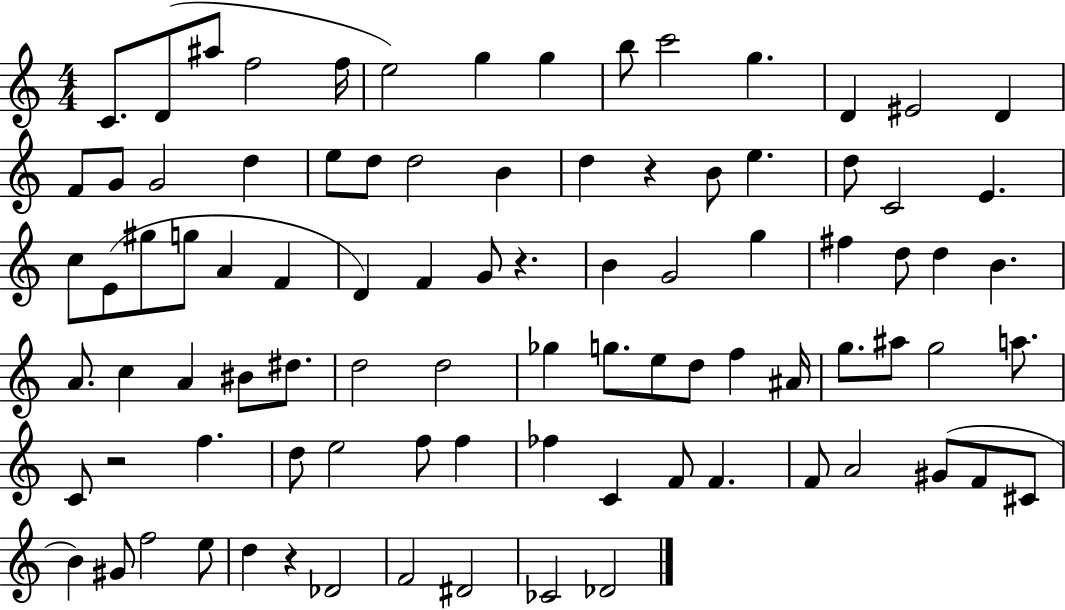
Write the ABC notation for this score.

X:1
T:
M:4/4
L:1/8
K:C
C3/2 (D ^a f4 f/2 | e4) g2 g2 | b c'4 g3 | D2 ^E4 D2 |
F G G4 d2 | e d d4 B2 | d2 z2 B e3 | d C4 E3 |
c (E ^g =g A2 F2 | D2) F2 G z3 | B2 G4 g2 | ^f2 d d2 B3 |
A3/2 c2 A2 ^B ^d3/2 | d4 d4 | _g2 =g3/2 e d f2 ^A/2 | g3/2 ^a g4 =a3/2 |
C z4 f3 | d e4 f f2 | _f2 C2 =F =F3 | F A4 (^G F ^C |
B2) ^G f4 e | d2 z2 _D4 | F4 ^D4 | _C4 _D4 |]